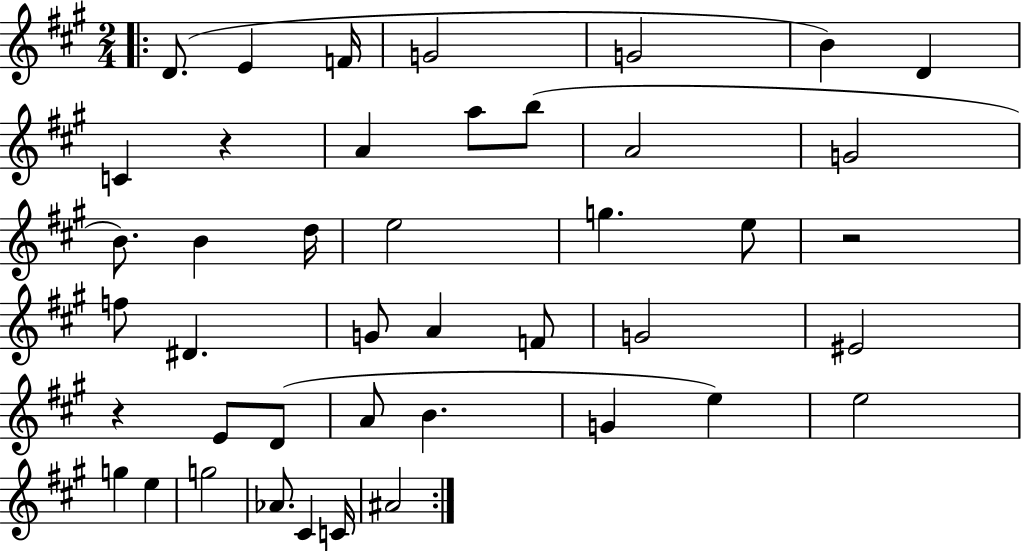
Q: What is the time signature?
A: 2/4